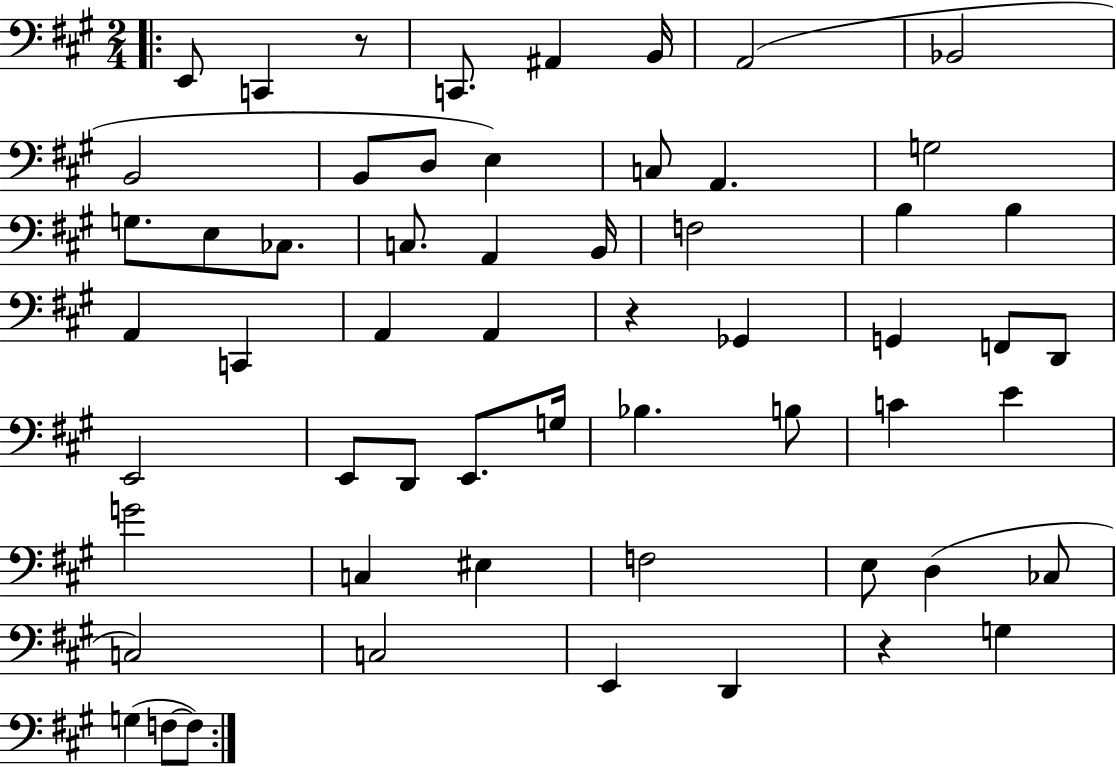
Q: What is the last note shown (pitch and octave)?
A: F3